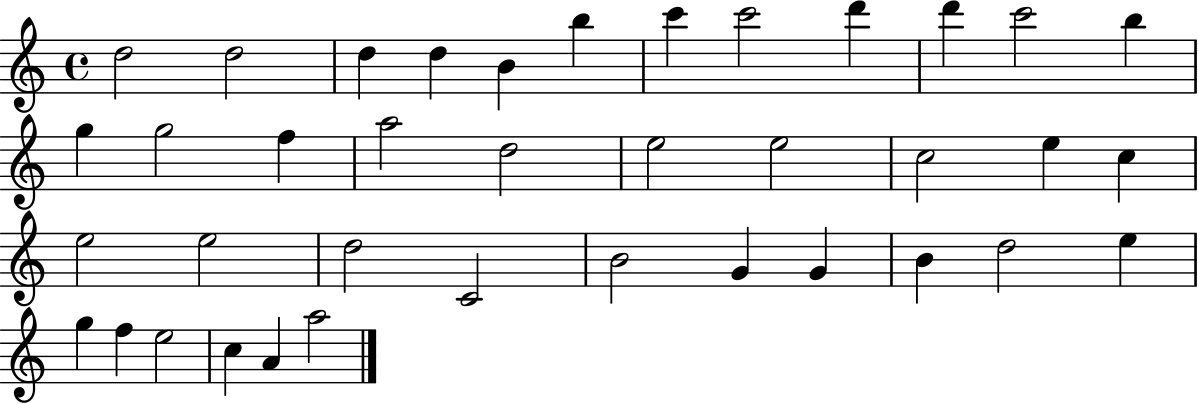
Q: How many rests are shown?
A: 0